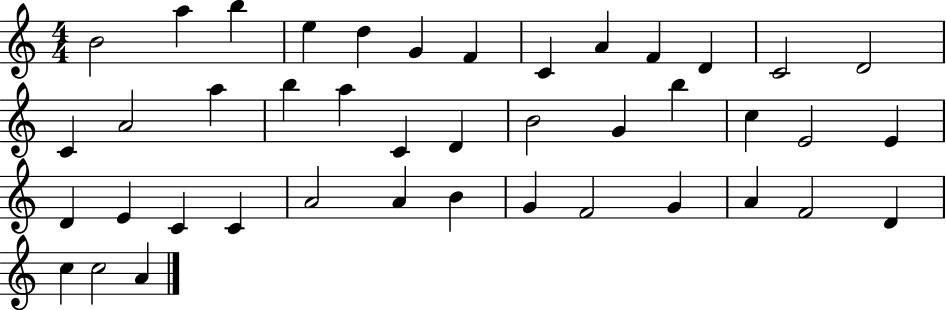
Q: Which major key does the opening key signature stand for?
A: C major